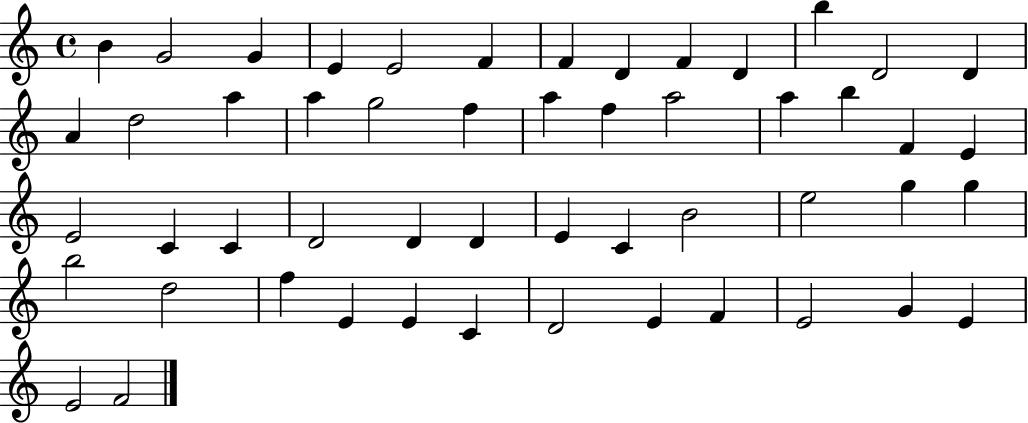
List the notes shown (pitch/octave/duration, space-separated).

B4/q G4/h G4/q E4/q E4/h F4/q F4/q D4/q F4/q D4/q B5/q D4/h D4/q A4/q D5/h A5/q A5/q G5/h F5/q A5/q F5/q A5/h A5/q B5/q F4/q E4/q E4/h C4/q C4/q D4/h D4/q D4/q E4/q C4/q B4/h E5/h G5/q G5/q B5/h D5/h F5/q E4/q E4/q C4/q D4/h E4/q F4/q E4/h G4/q E4/q E4/h F4/h